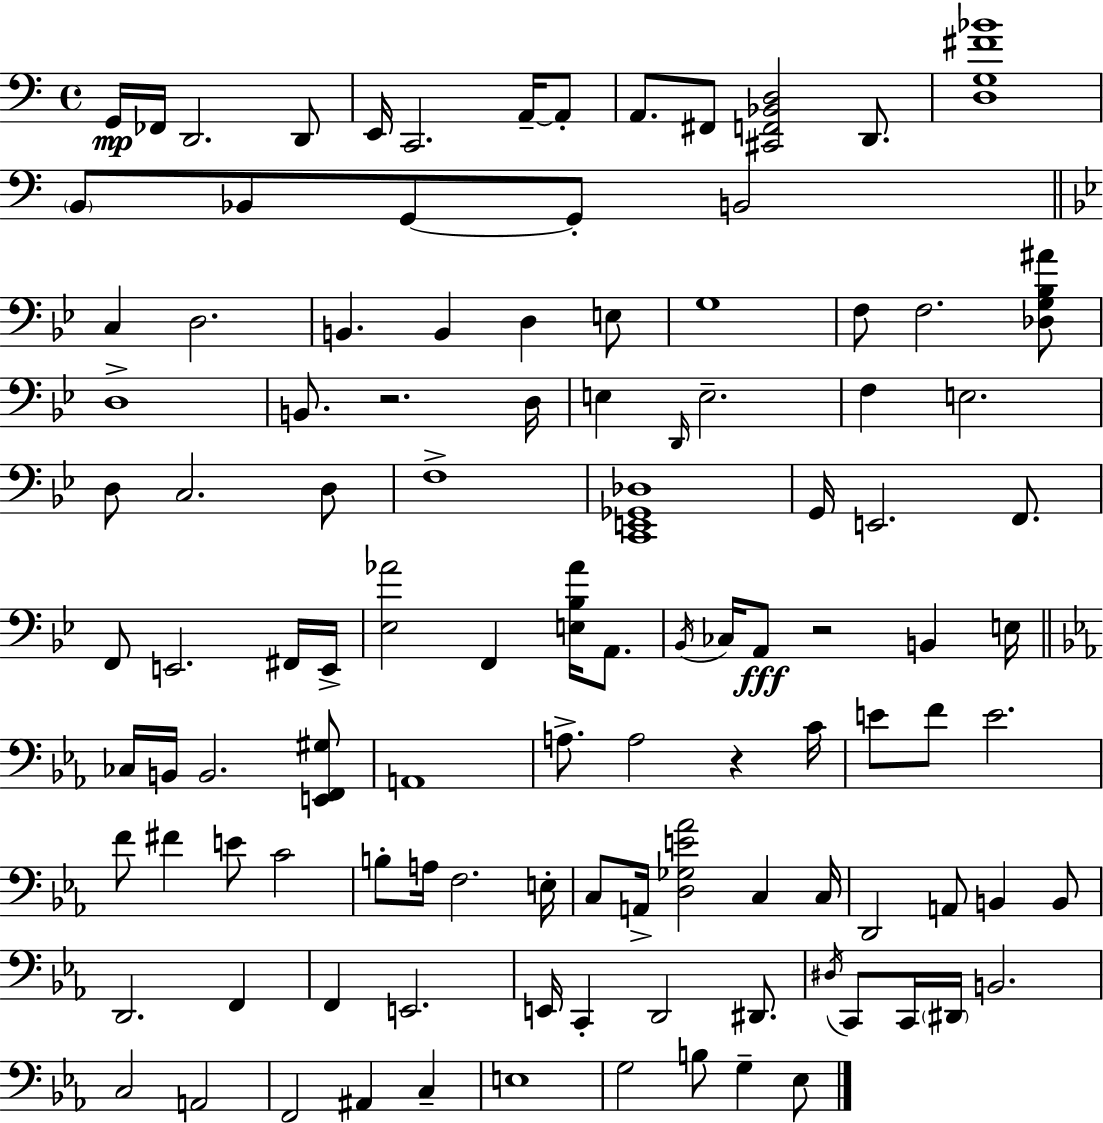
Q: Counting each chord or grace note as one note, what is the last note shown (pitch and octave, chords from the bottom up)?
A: Eb3